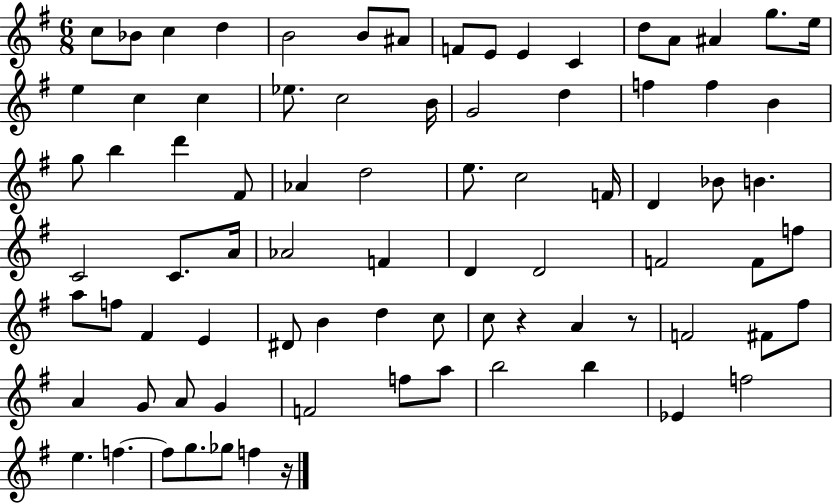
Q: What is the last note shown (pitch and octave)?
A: F5